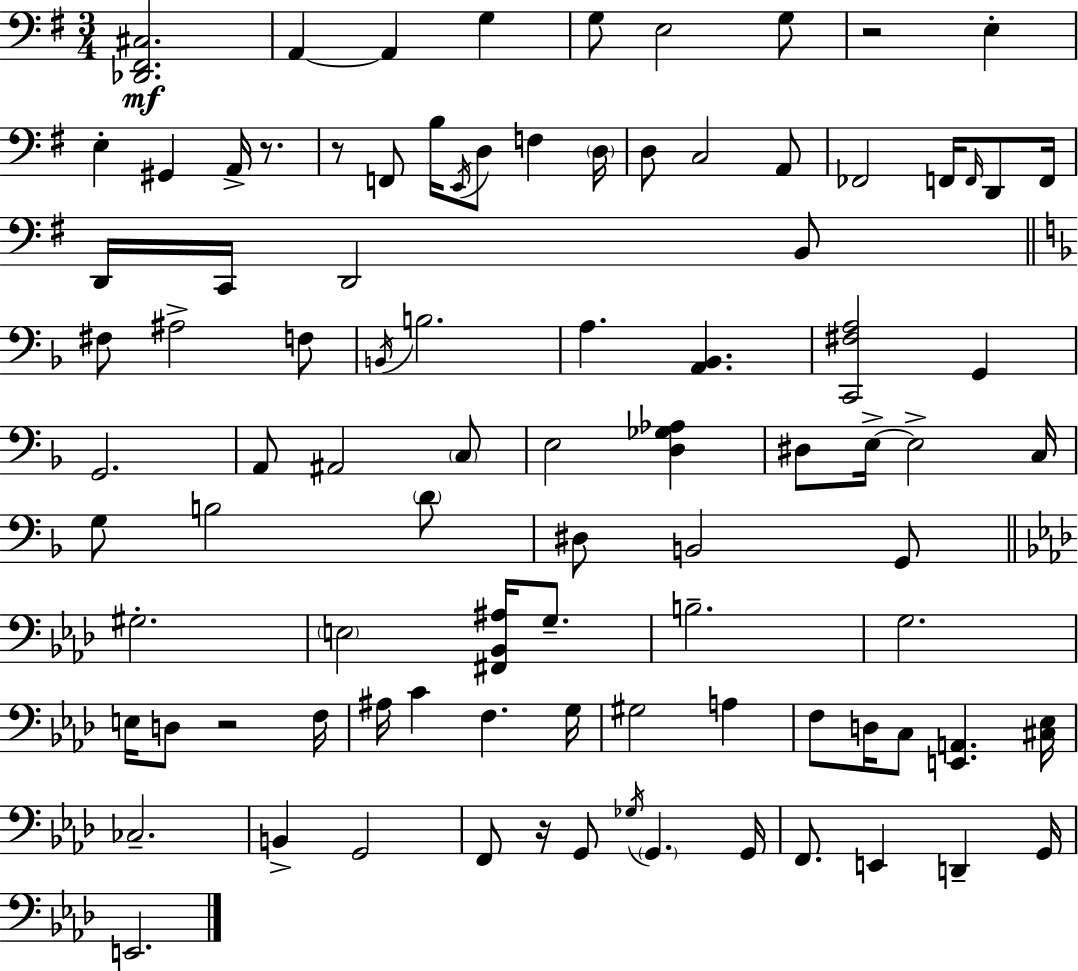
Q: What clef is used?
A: bass